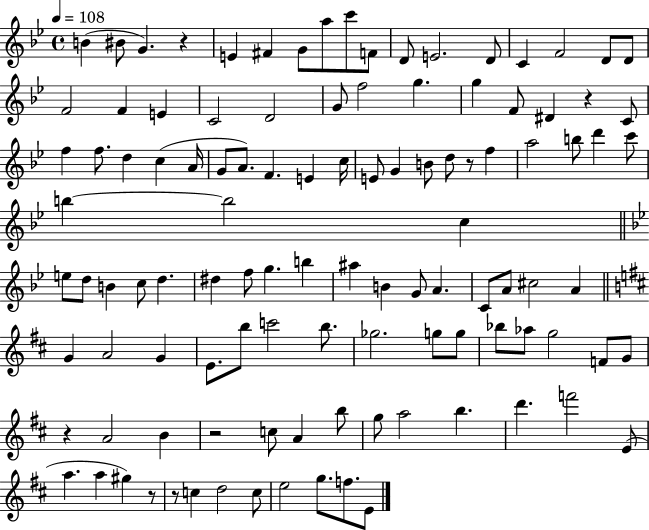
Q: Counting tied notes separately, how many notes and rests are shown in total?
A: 110